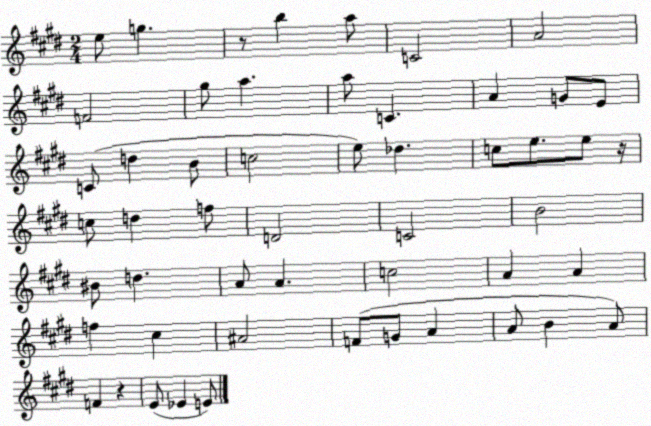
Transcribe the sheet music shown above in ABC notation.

X:1
T:
M:2/4
L:1/8
K:E
e =g3 | z b2 a | =C4 | A4 |
=F4 | g a3 | a =C3 | A2 =G E |
(=C =d2 B | =c4 | e) _d3 | =c e3/2 e z/2 |
=c =d2 =f | =D4 | =C4 | B4 |
^B =d3 | A A3 | =c4 | A2 A2 |
=f2 c2 | ^A4 | (=F =G A2 | A B2 A) |
=F2 z2 | (E _E2 =E) |]